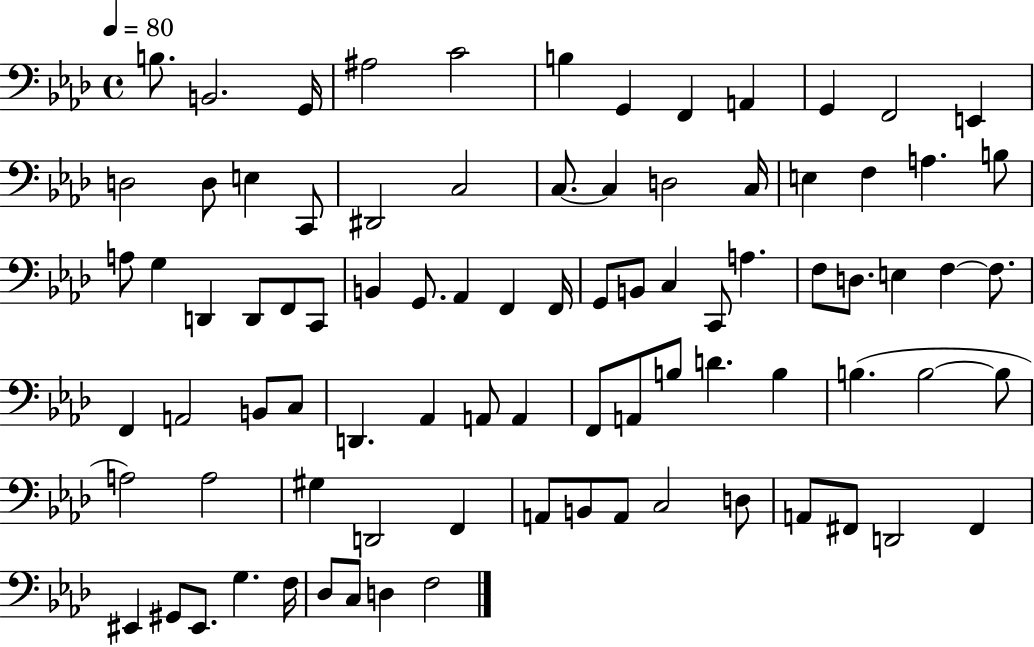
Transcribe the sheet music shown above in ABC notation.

X:1
T:
M:C
L:1/8
Q:1/4=80
K:Ab clef=bass
=B,3/2 =B,,6 G,,/2 | ^A,4 C4 | =B,2 G,,2 F,,2 =A,,2 | G,,2 F,,4 =E,,2 |
=D,4 =D, =E,2 C,, | ^D,,4 C,4 | C,3/2- C,2 =D,4 C,/2 | =E,2 F,2 =A,3 =B, |
=A, G,2 =D,,2 =D,, F,, C,, | =B,,2 G,,3/2 A,,2 F,,2 F,,/2 | G,, =B,, C,2 C,, =A,3 | F, =D,3/2 =E,2 F,2- F,3/2 |
F,,2 =A,,4 =B,, C, | =D,,3 A,,2 =A,, =A,,2 | F,, =A,, =B, =D3 =B,2 | (=B,3 =B,4- =B, |
=A,4) =A,4 | ^G,2 =D,,4 F,,2 | =A,, =B,, =A,, C,4 =D, | =A,, ^F,, =D,,4 ^F,,2 |
^E,,2 ^G,, ^E,,3/2 =G,3 F,/2 | D, C, =D,2 F,4 |]